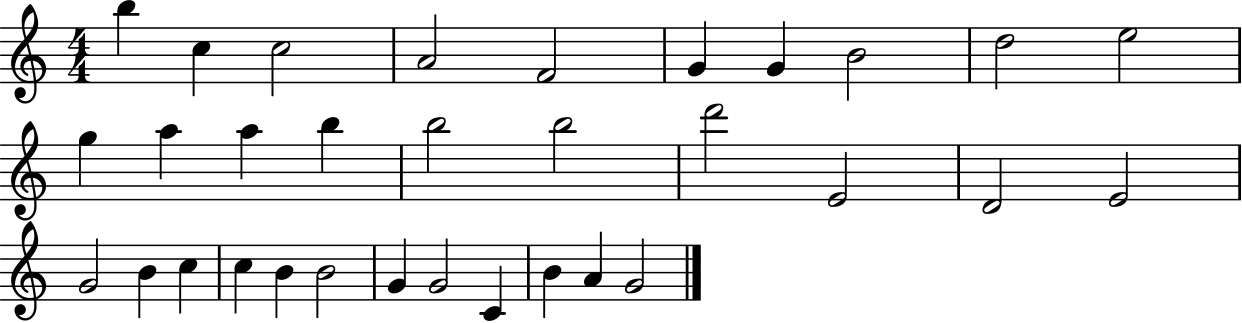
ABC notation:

X:1
T:
M:4/4
L:1/8
K:C
b2 c2 c4 | A4 F4 | G2 G2 B4 | d4 e4 |
g2 a2 a2 b2 | b4 b4 | d'4 E4 | D4 E4 |
G4 B2 c2 | c2 B2 B4 | G2 G4 C2 | B2 A2 G4 |]